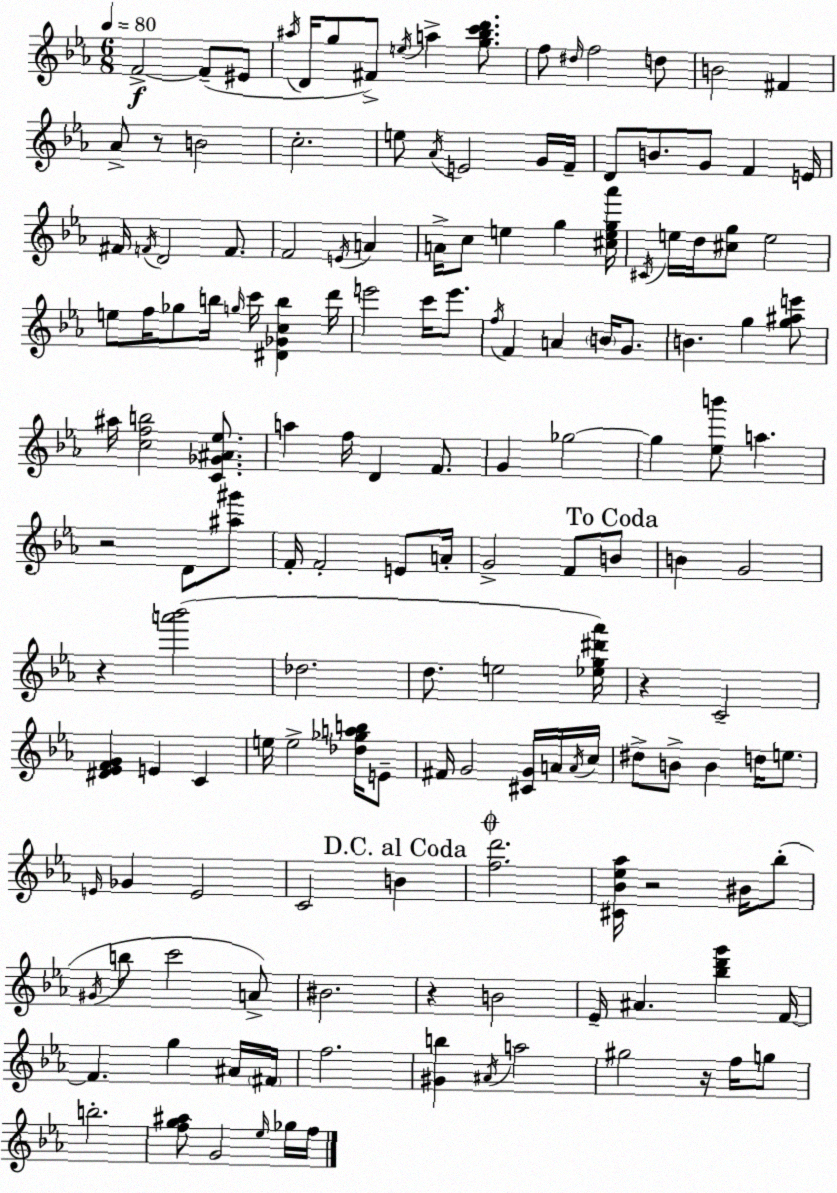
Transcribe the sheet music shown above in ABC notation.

X:1
T:
M:6/8
L:1/8
Q:1/4=80
K:Eb
!f!!accent!F4- (!tenuto!F ^E | {/^a/2} D/2 g !accent!^F) {/=e/2} !accent!=a2 [gbc'd']3/2 | f {^d/2} f4 =d | =B4 ^F2 |
!accent!A z =B4 | .c6 | =e {/A/2} =E4 G/2 !tenuto!F/2 | D =B3/2 G F2 =E/2 |
^F/2 {/=F/2} D4 =F3/2 | F4 {/=E/2} =A2 | !accent!=A/2 c =e2 g2 [^c=eg_a']/2 | {/^C/2} =e/2 d/2 [^cg] =e4 |
=e f/2 _g =b/2 {=g/2} c'/2 [^D_Gc=b]2 =d'/2 | =e'4 c'/2 =e'3/2 | {/f/2} F2 =A2 =B/2 G3/2 | =B3 g2 [g^a=e'] |
^a/2 [cf=b]4 [C_G^Ae]3/2 | =a2 f/2 D2 F3/2 | G2 _g4- | _g2 [e=b'] =a3 |
z4 D [^a^g'] | .F/2 .F4 =E .=A/2 | !accent!G4 F =B "^To Coda"| =B2 G4 |
z2 ([=a'b']4 | _d6 | d3/2 =e4 [_eg^d'a']/2) | z2 !tenuto!C4 |
[^DEFG]2 =E2 C2 | =e/2 !accent!=e4 [_d_g=a=b]/2 !tenuto!=E | ^F/2 G4 [^CG]/2 =A/2 {/=A/2} =c/2 | !accent!^d !accent!=B =B2 =d/2 =e3/2 |
{=E/2} _G2 =E4 | C4 =B2 "^D.C. al Coda"| !coda![fd']6 | [^CBea]/2 z4 ^B/2 (._b |
{/^G/2} =b c'4 !accent!=A) | ^B6 | z2 =B4 | !tenuto!E/2 ^A3 [bd'g']2 F/2- |
F3 g2 ^A/2 ^F/2 | f6 | [^G=b]2 {/^A/2} =a4 | ^g4 z/2 f/2 =g |
.=b6 | [fg^a] G4 {e/2} _g/2 f/2 |]